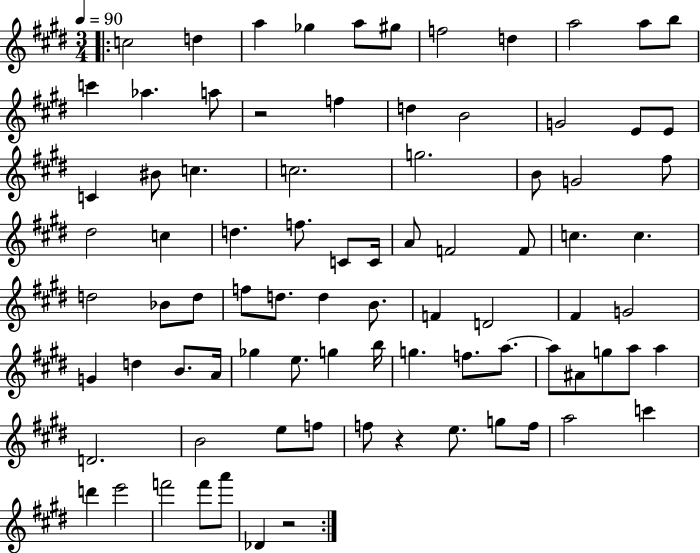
X:1
T:
M:3/4
L:1/8
Q:1/4=90
K:E
|: =c4 =d2 | a2 _g2 a ^g | =f4 =d2 | a4 a b |
=c'2 _a3 =a | z4 =f2 | =d2 B4 | =G4 E E |
=C2 ^B =c3 | =c6 | =g6 | B =G4 f |
d4 =c2 | =d3 =f3/2 =C =C/2 | A =F4 =F | =c3 =c3 |
=d4 _B =d | =f =d3/2 =d2 B3/2 | =F2 =D4 | F2 =G4 |
=G2 =d2 B3/2 A/2 | _g2 e3/2 =g2 b/2 | =g3 =f3/2 a3/2- | a ^A =g =a =a2 |
=D6 | B4 e =f | =f z2 e3/2 =g =f/2 | a4 =c'2 |
=d'2 e'4 | =f'4 =f' a' | _D2 z4 :|